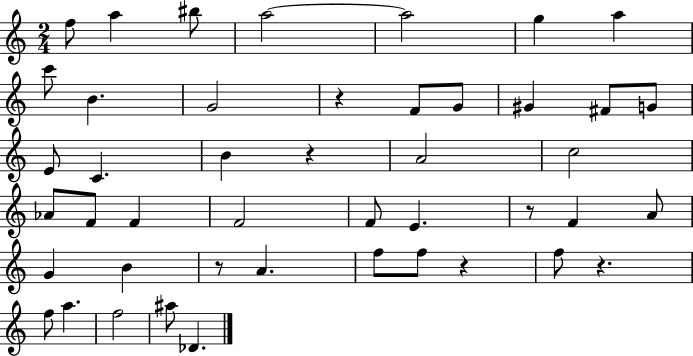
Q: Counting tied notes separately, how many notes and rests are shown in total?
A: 45